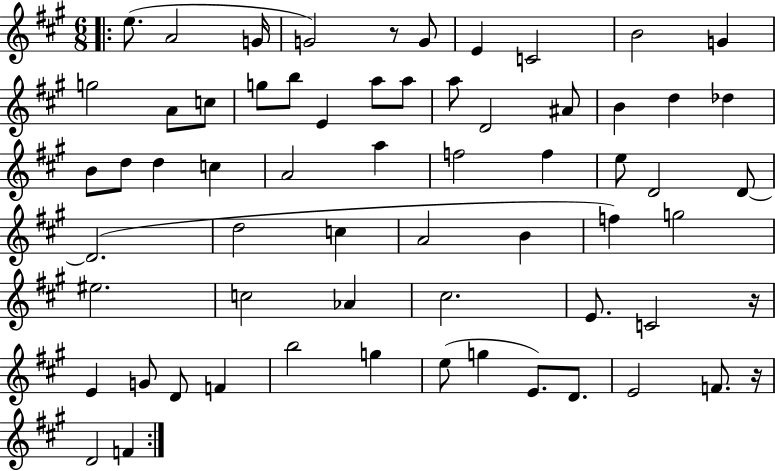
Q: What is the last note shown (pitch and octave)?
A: F4